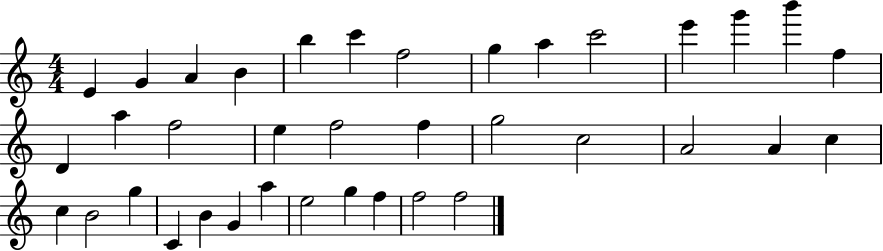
X:1
T:
M:4/4
L:1/8
K:C
E2 G2 A2 B2 | b2 c'2 f4 | g2 a2 c'4 | e'2 g'2 b'2 f2 |
D2 a2 f4 | e2 f4 f2 | g4 c4 | A4 A2 c2 |
c2 B4 g2 | C2 B2 G2 a2 | e4 g2 f2 | f4 f4 |]